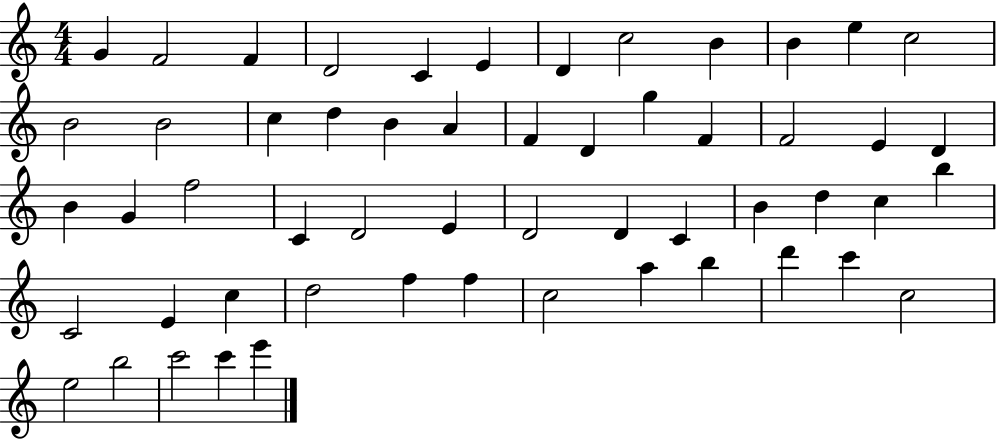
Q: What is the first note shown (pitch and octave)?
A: G4